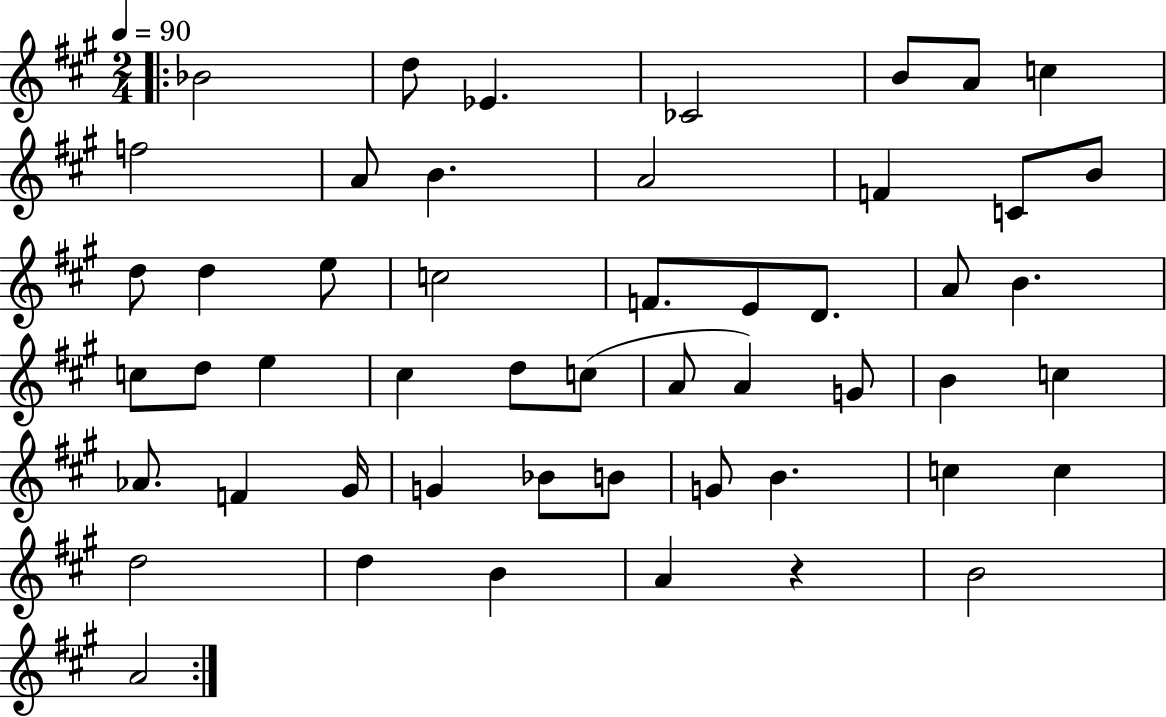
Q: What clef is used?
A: treble